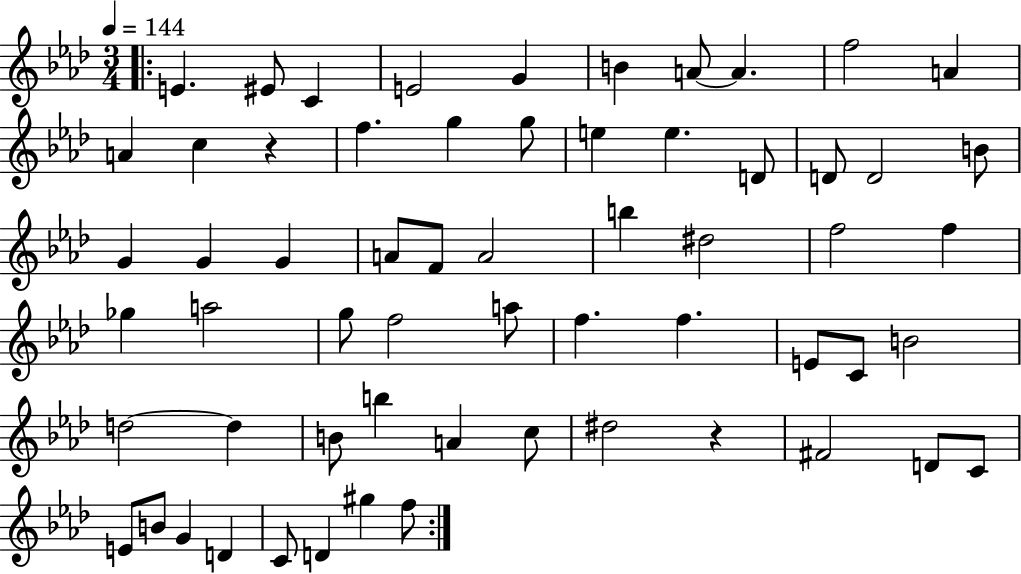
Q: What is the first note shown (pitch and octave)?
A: E4